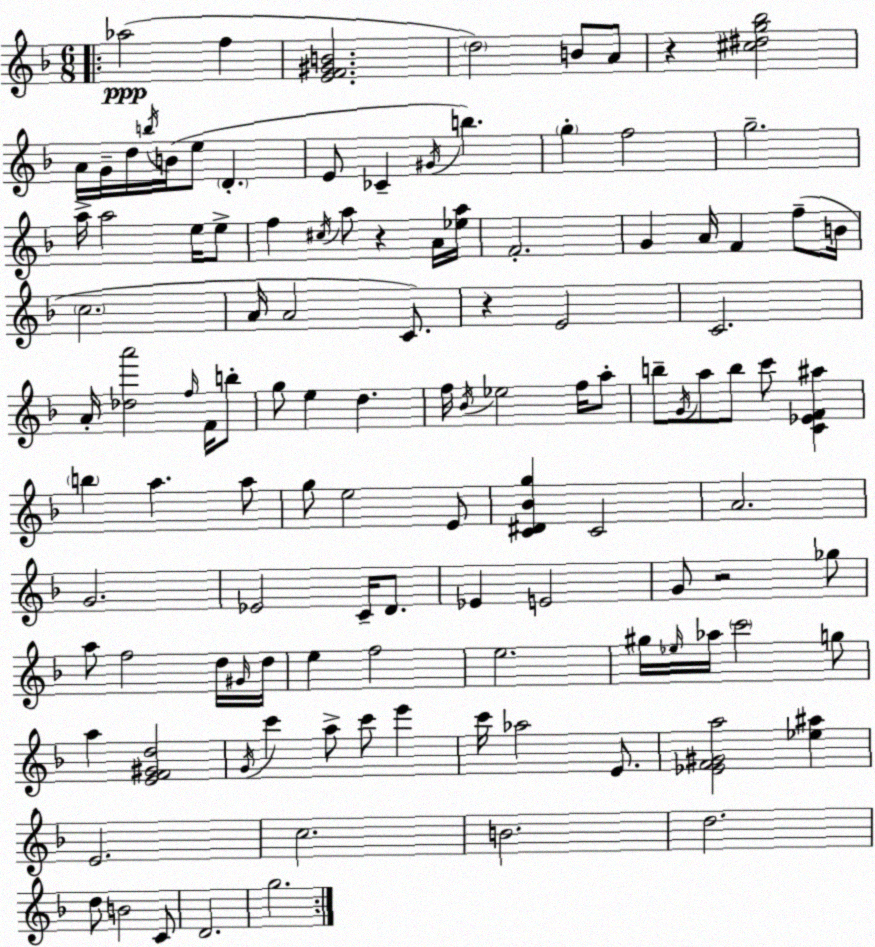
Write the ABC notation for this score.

X:1
T:
M:6/8
L:1/8
K:F
|: (!ppp!_a4 f2 | [EF^G=B]6 | d4) =B A | z2 [^c^dgb]4 |
A/2 !tenuto!G/2 d/2 {/=b/2} (=B/2 e .D3 | E !tenuto!_C2 {/^G/2} =b3) | .g2 f4 | !tenuto!g6 |
!accent!a/2 a4 e/2 !accent!e | f2 {/^c/2} a z2 A/2 [_ea]/2 | .F6 | G2 A/2 F2 (!tenuto!f =B/2 |
c6 | A/2 A4 C3/2) | z2 E4 | C6 |
.A/2 [_da']4 {f/2} F/2 .=b | g e2 d3 | f/2 {/B/2} _e4 f/2 .a | !tenuto!=b {/G/2} a =b c' [C_EF^a]2 |
=b2 a3 a | g e4 E | [C^DBg]2 C4 | A6 |
G6 | _E4 !tenuto!C/2 D3/2 | _E2 =E4 | G z4 _g |
a f4 d/2 {^G/2} d/2 | e2 f4 | e6 | ^g/2 {_e/2} _a/2 c'4 =g |
a2 [EF^Gd]4 | {/G/2} c'2 !accent!a c' e'2 | c'/2 _a4 E3/2 | [_EF^Ga]4 [_e^a]2 |
E6 | c6 | =B6 | d6 |
d =B4 C | D6 | g6 :|